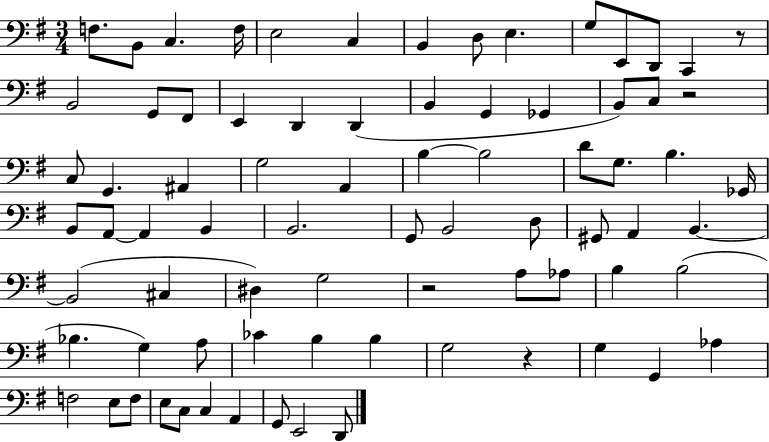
X:1
T:
M:3/4
L:1/8
K:G clef=bass
=F,3/2 B,, C,3 =F,/2 | E,4 C,2 | B,,2 D, E,3 | G, E,, D,, C,,2 z |
B,,4 G,, F,, | E,,2 D,,2 (D,,2 | B,,2 G,,2 _G,,2 | B,,) C, z4 |
C, G,,3 ^A,,2 | G,4 A,,2 | B,2- B,4 | D G,3/2 B,3 _G,,/2 |
B,, A,,- A,,2 B,,2 | B,,6 | G,, B,,4 D, | ^G,, A,,2 B,,3- |
(B,,4 ^C,2 | ^D,2) G,4 | z4 A, _A, | B,2 (B,4 |
_B,3 G,2) A, | _C2 B,2 B,2 | G,4 z2 | G,2 G,,2 _A,2 |
=F,4 E, =F, | E, C, C,2 A,,2 | G,, E,,4 D,, |]